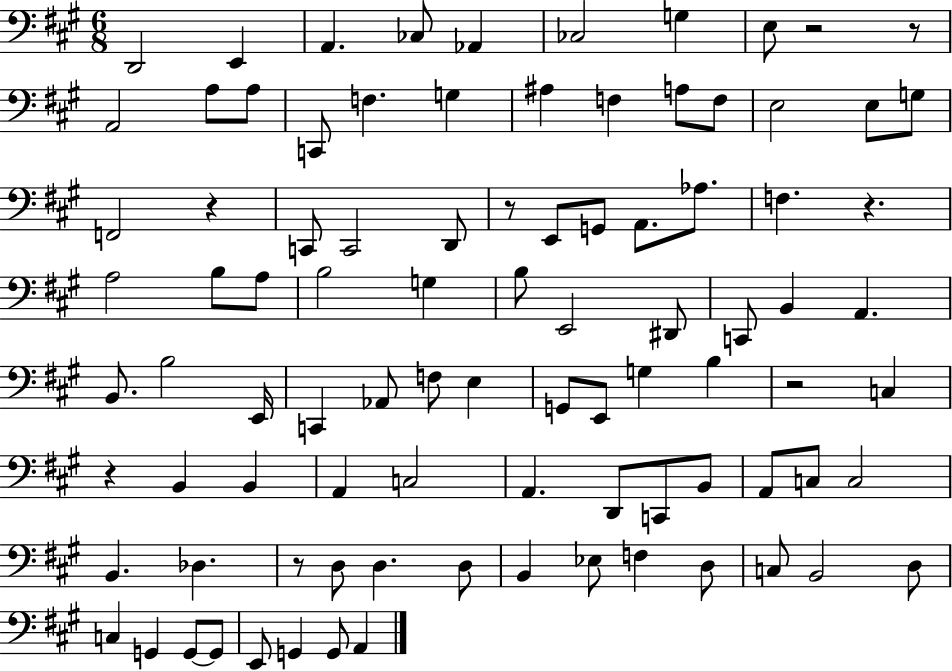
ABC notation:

X:1
T:
M:6/8
L:1/8
K:A clef=bass
D,,4 E,,2 | A,,3 _C, _A,,2 | _C,4 =G,2 | E, z4 z |
A,,4 A, A, | =C,, =F,3 =G,2 | ^A,2 =F,2 =A, =F, | E,4 E, =G, |
=F,,4 z2 | =C,, =C,,4 D,, | z E,, =G,, A,,3/2 _A,3/2 | =F,3 z3 |
A,4 B, A, | B,4 =G,2 | B, E,,4 ^D,, | =C,, B,,2 A,,3 |
B,,3/2 B,4 E,,/2 | =C,,2 _A,, =F, E,2 | =G,, E,, =G,2 B,2 | z4 =C,2 |
z2 B,,2 B,,2 | A,,2 =C,4 | A,,3 D,, =C,, B,, | A,, =C, =C,4 |
B,,3 _D,3 | z D, D,3 D, | B,,2 _E, =F,2 D, | =C, B,,4 D, |
=C,2 =G,,2 =G,,- =G,, | E,, =G,,2 =G,, A,,2 |]